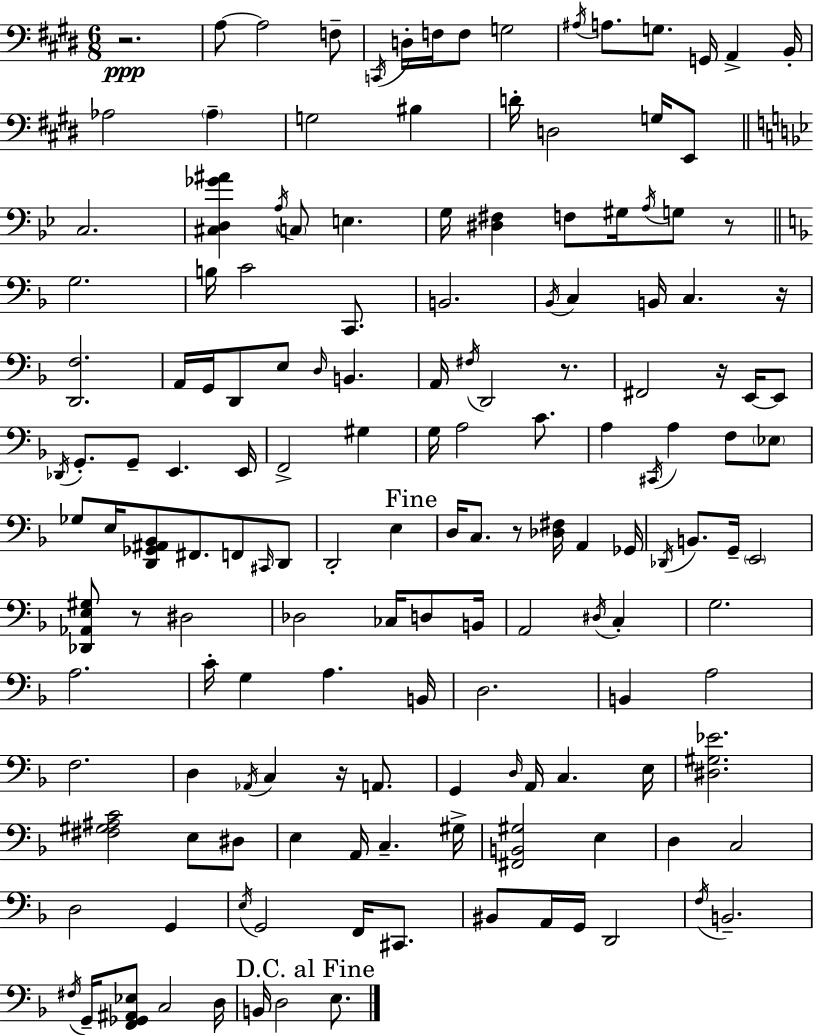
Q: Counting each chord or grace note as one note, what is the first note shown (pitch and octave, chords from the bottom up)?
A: A3